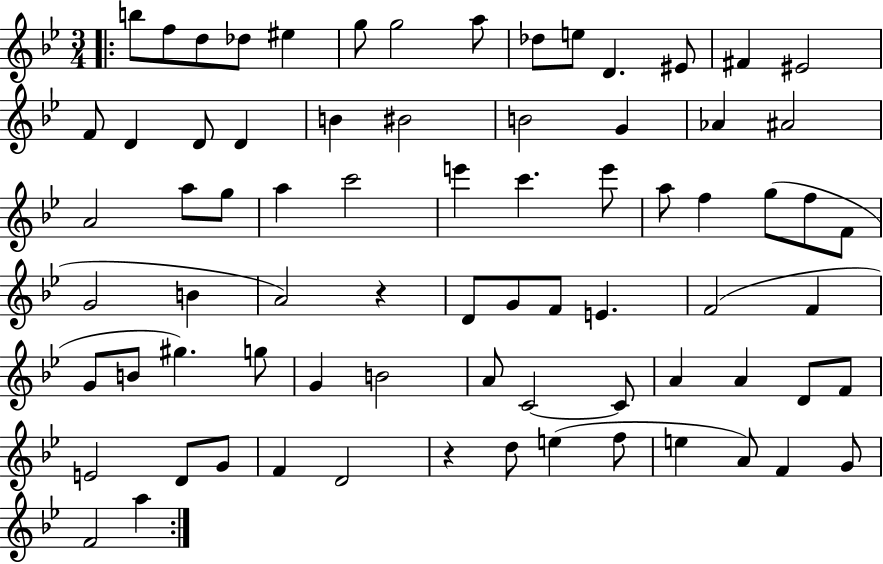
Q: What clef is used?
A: treble